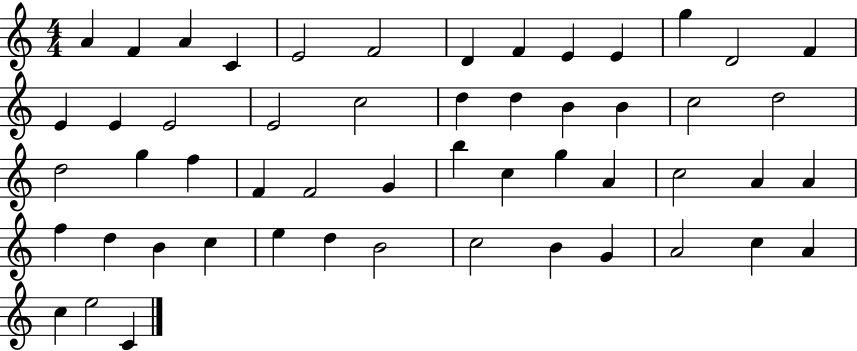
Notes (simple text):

A4/q F4/q A4/q C4/q E4/h F4/h D4/q F4/q E4/q E4/q G5/q D4/h F4/q E4/q E4/q E4/h E4/h C5/h D5/q D5/q B4/q B4/q C5/h D5/h D5/h G5/q F5/q F4/q F4/h G4/q B5/q C5/q G5/q A4/q C5/h A4/q A4/q F5/q D5/q B4/q C5/q E5/q D5/q B4/h C5/h B4/q G4/q A4/h C5/q A4/q C5/q E5/h C4/q